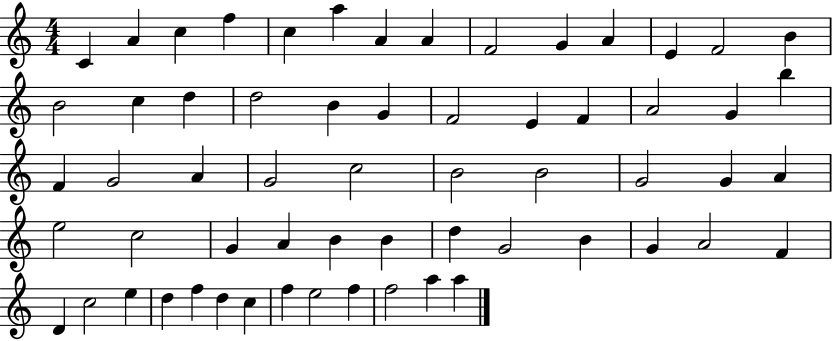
{
  \clef treble
  \numericTimeSignature
  \time 4/4
  \key c \major
  c'4 a'4 c''4 f''4 | c''4 a''4 a'4 a'4 | f'2 g'4 a'4 | e'4 f'2 b'4 | \break b'2 c''4 d''4 | d''2 b'4 g'4 | f'2 e'4 f'4 | a'2 g'4 b''4 | \break f'4 g'2 a'4 | g'2 c''2 | b'2 b'2 | g'2 g'4 a'4 | \break e''2 c''2 | g'4 a'4 b'4 b'4 | d''4 g'2 b'4 | g'4 a'2 f'4 | \break d'4 c''2 e''4 | d''4 f''4 d''4 c''4 | f''4 e''2 f''4 | f''2 a''4 a''4 | \break \bar "|."
}